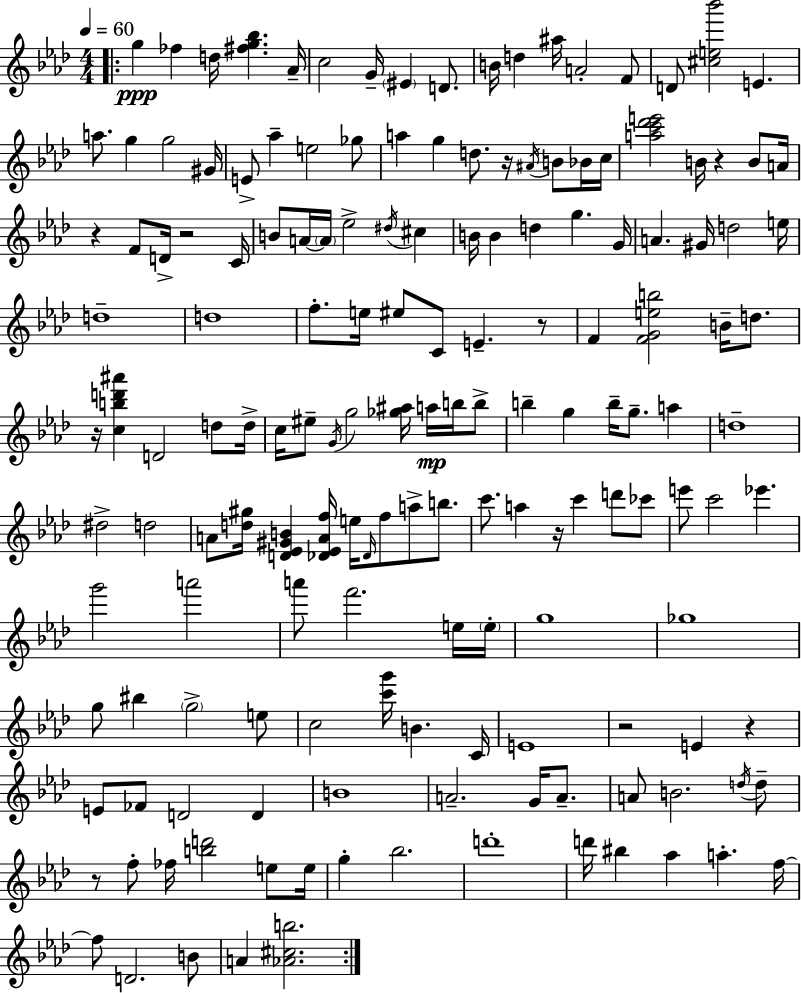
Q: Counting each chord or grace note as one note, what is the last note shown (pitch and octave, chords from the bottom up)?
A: [Ab4,C#5,B5]